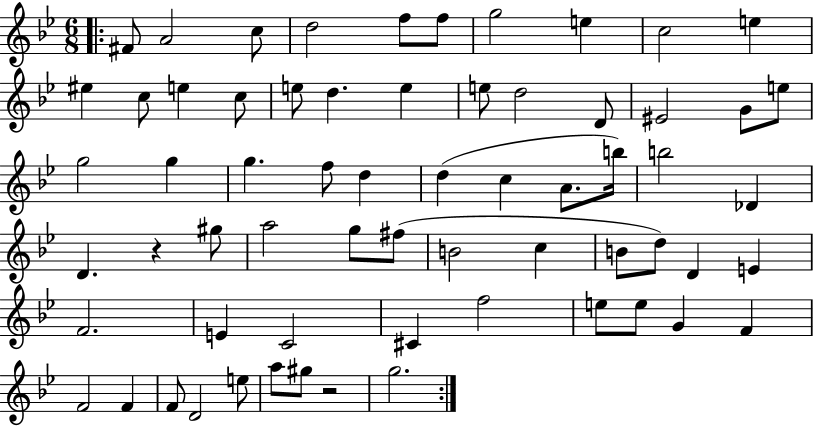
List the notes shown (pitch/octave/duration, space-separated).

F#4/e A4/h C5/e D5/h F5/e F5/e G5/h E5/q C5/h E5/q E#5/q C5/e E5/q C5/e E5/e D5/q. E5/q E5/e D5/h D4/e E#4/h G4/e E5/e G5/h G5/q G5/q. F5/e D5/q D5/q C5/q A4/e. B5/s B5/h Db4/q D4/q. R/q G#5/e A5/h G5/e F#5/e B4/h C5/q B4/e D5/e D4/q E4/q F4/h. E4/q C4/h C#4/q F5/h E5/e E5/e G4/q F4/q F4/h F4/q F4/e D4/h E5/e A5/e G#5/e R/h G5/h.